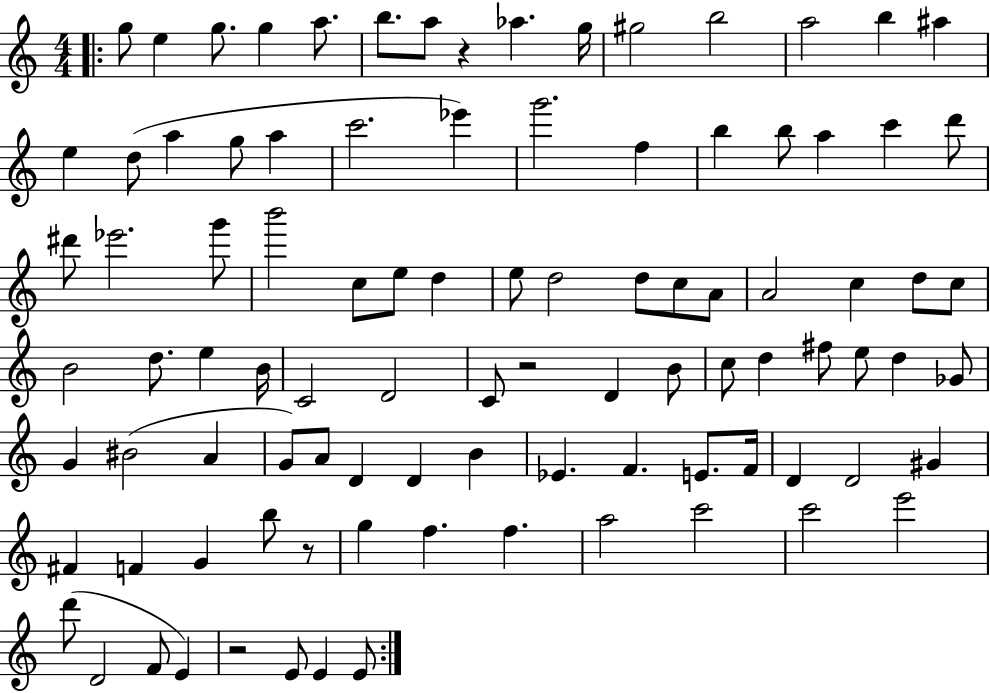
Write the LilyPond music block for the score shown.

{
  \clef treble
  \numericTimeSignature
  \time 4/4
  \key c \major
  \repeat volta 2 { \bar ".|:" g''8 e''4 g''8. g''4 a''8. | b''8. a''8 r4 aes''4. g''16 | gis''2 b''2 | a''2 b''4 ais''4 | \break e''4 d''8( a''4 g''8 a''4 | c'''2. ees'''4) | g'''2. f''4 | b''4 b''8 a''4 c'''4 d'''8 | \break dis'''8 ees'''2. g'''8 | b'''2 c''8 e''8 d''4 | e''8 d''2 d''8 c''8 a'8 | a'2 c''4 d''8 c''8 | \break b'2 d''8. e''4 b'16 | c'2 d'2 | c'8 r2 d'4 b'8 | c''8 d''4 fis''8 e''8 d''4 ges'8 | \break g'4 bis'2( a'4 | g'8) a'8 d'4 d'4 b'4 | ees'4. f'4. e'8. f'16 | d'4 d'2 gis'4 | \break fis'4 f'4 g'4 b''8 r8 | g''4 f''4. f''4. | a''2 c'''2 | c'''2 e'''2 | \break d'''8( d'2 f'8 e'4) | r2 e'8 e'4 e'8 | }
}